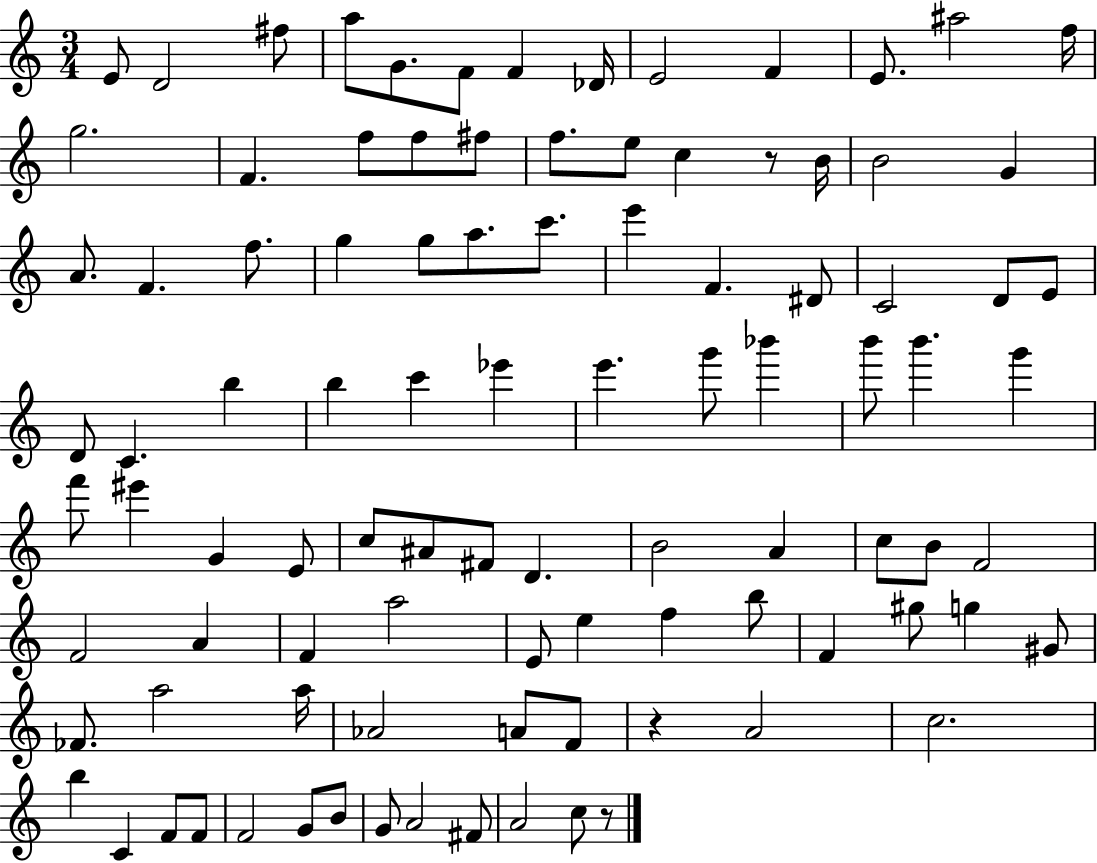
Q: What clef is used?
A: treble